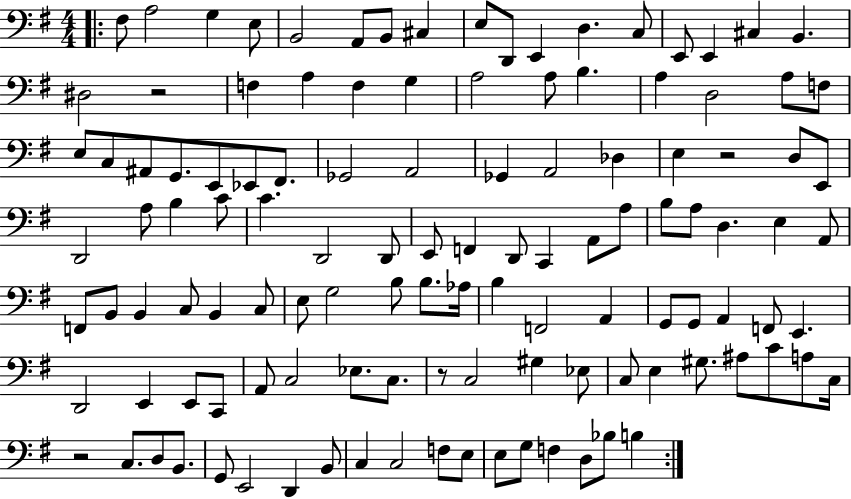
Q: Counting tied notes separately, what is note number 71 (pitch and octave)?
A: B3